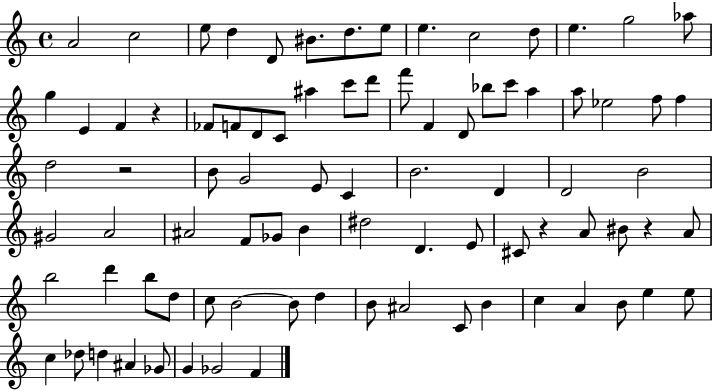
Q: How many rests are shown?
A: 4